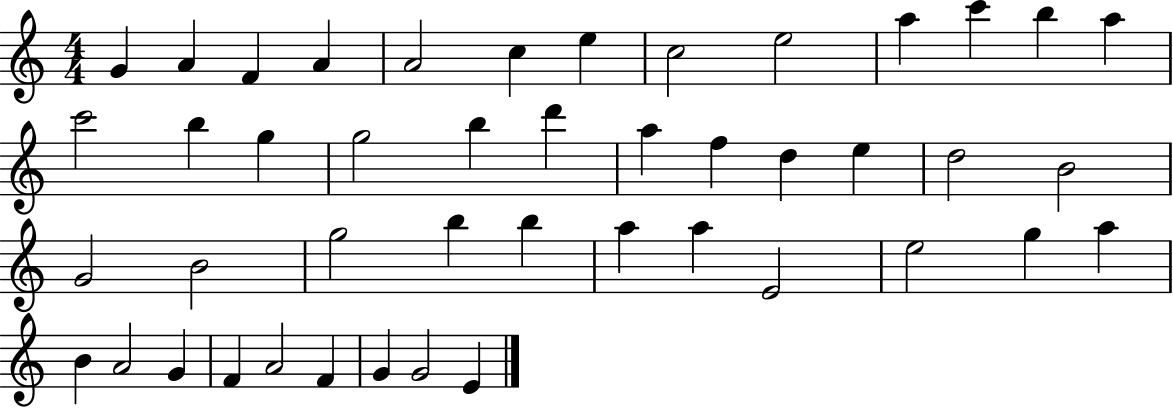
X:1
T:
M:4/4
L:1/8
K:C
G2 A2 F2 A2 | A4 c2 e2 | c4 e4 | a2 c'2 b2 a2 |
c'4 b2 g2 | g4 b2 d'2 | a2 f2 d2 e2 | d4 B4 |
G4 B4 | g4 b2 b2 | a2 a2 E4 | e4 g2 a2 |
B2 A4 G2 | F2 A4 F2 | G2 G4 E2 |]